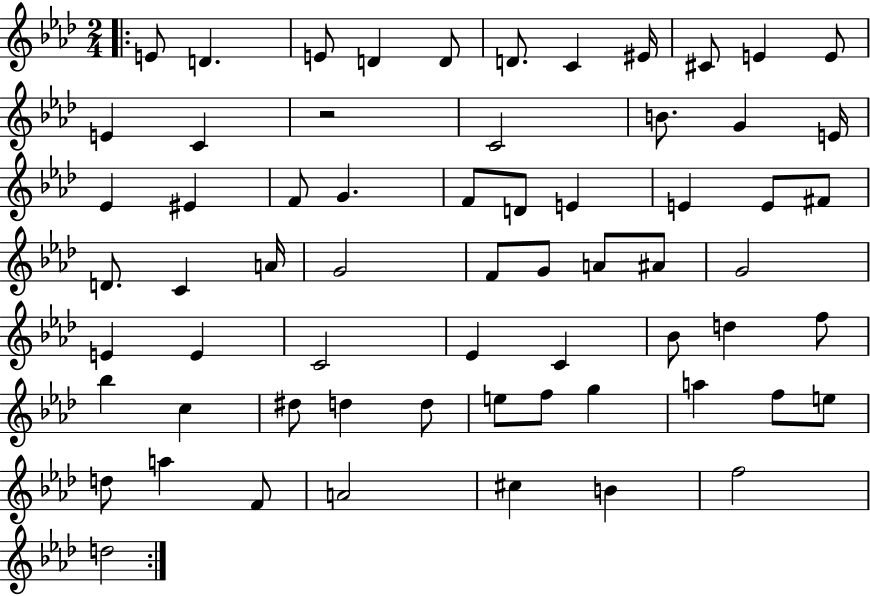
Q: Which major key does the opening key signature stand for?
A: Ab major